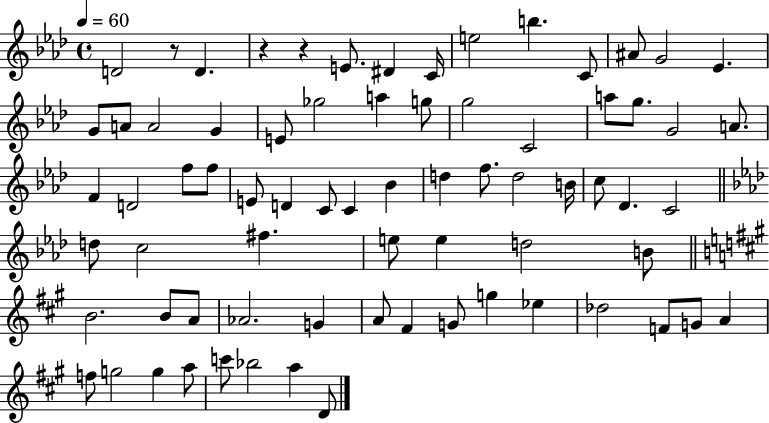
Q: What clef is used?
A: treble